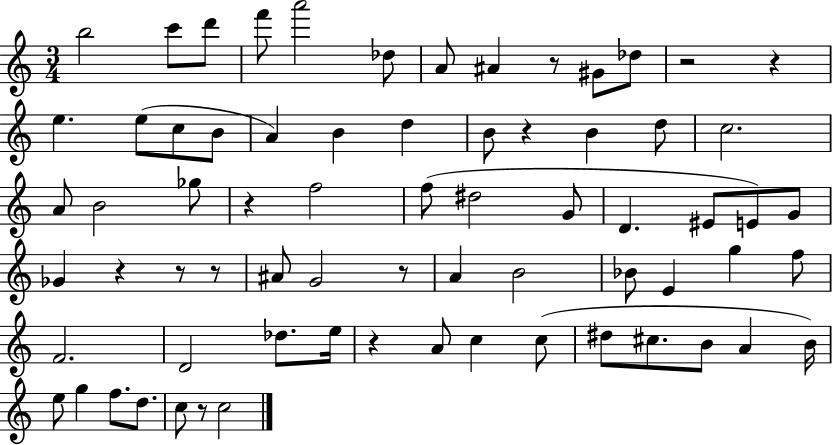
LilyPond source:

{
  \clef treble
  \numericTimeSignature
  \time 3/4
  \key c \major
  b''2 c'''8 d'''8 | f'''8 a'''2 des''8 | a'8 ais'4 r8 gis'8 des''8 | r2 r4 | \break e''4. e''8( c''8 b'8 | a'4) b'4 d''4 | b'8 r4 b'4 d''8 | c''2. | \break a'8 b'2 ges''8 | r4 f''2 | f''8( dis''2 g'8 | d'4. eis'8 e'8) g'8 | \break ges'4 r4 r8 r8 | ais'8 g'2 r8 | a'4 b'2 | bes'8 e'4 g''4 f''8 | \break f'2. | d'2 des''8. e''16 | r4 a'8 c''4 c''8( | dis''8 cis''8. b'8 a'4 b'16) | \break e''8 g''4 f''8. d''8. | c''8 r8 c''2 | \bar "|."
}